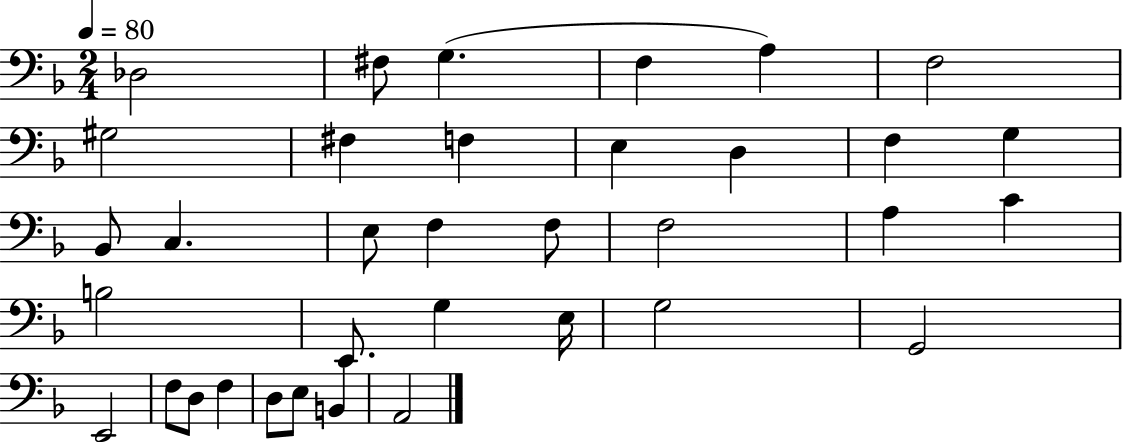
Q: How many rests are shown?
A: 0